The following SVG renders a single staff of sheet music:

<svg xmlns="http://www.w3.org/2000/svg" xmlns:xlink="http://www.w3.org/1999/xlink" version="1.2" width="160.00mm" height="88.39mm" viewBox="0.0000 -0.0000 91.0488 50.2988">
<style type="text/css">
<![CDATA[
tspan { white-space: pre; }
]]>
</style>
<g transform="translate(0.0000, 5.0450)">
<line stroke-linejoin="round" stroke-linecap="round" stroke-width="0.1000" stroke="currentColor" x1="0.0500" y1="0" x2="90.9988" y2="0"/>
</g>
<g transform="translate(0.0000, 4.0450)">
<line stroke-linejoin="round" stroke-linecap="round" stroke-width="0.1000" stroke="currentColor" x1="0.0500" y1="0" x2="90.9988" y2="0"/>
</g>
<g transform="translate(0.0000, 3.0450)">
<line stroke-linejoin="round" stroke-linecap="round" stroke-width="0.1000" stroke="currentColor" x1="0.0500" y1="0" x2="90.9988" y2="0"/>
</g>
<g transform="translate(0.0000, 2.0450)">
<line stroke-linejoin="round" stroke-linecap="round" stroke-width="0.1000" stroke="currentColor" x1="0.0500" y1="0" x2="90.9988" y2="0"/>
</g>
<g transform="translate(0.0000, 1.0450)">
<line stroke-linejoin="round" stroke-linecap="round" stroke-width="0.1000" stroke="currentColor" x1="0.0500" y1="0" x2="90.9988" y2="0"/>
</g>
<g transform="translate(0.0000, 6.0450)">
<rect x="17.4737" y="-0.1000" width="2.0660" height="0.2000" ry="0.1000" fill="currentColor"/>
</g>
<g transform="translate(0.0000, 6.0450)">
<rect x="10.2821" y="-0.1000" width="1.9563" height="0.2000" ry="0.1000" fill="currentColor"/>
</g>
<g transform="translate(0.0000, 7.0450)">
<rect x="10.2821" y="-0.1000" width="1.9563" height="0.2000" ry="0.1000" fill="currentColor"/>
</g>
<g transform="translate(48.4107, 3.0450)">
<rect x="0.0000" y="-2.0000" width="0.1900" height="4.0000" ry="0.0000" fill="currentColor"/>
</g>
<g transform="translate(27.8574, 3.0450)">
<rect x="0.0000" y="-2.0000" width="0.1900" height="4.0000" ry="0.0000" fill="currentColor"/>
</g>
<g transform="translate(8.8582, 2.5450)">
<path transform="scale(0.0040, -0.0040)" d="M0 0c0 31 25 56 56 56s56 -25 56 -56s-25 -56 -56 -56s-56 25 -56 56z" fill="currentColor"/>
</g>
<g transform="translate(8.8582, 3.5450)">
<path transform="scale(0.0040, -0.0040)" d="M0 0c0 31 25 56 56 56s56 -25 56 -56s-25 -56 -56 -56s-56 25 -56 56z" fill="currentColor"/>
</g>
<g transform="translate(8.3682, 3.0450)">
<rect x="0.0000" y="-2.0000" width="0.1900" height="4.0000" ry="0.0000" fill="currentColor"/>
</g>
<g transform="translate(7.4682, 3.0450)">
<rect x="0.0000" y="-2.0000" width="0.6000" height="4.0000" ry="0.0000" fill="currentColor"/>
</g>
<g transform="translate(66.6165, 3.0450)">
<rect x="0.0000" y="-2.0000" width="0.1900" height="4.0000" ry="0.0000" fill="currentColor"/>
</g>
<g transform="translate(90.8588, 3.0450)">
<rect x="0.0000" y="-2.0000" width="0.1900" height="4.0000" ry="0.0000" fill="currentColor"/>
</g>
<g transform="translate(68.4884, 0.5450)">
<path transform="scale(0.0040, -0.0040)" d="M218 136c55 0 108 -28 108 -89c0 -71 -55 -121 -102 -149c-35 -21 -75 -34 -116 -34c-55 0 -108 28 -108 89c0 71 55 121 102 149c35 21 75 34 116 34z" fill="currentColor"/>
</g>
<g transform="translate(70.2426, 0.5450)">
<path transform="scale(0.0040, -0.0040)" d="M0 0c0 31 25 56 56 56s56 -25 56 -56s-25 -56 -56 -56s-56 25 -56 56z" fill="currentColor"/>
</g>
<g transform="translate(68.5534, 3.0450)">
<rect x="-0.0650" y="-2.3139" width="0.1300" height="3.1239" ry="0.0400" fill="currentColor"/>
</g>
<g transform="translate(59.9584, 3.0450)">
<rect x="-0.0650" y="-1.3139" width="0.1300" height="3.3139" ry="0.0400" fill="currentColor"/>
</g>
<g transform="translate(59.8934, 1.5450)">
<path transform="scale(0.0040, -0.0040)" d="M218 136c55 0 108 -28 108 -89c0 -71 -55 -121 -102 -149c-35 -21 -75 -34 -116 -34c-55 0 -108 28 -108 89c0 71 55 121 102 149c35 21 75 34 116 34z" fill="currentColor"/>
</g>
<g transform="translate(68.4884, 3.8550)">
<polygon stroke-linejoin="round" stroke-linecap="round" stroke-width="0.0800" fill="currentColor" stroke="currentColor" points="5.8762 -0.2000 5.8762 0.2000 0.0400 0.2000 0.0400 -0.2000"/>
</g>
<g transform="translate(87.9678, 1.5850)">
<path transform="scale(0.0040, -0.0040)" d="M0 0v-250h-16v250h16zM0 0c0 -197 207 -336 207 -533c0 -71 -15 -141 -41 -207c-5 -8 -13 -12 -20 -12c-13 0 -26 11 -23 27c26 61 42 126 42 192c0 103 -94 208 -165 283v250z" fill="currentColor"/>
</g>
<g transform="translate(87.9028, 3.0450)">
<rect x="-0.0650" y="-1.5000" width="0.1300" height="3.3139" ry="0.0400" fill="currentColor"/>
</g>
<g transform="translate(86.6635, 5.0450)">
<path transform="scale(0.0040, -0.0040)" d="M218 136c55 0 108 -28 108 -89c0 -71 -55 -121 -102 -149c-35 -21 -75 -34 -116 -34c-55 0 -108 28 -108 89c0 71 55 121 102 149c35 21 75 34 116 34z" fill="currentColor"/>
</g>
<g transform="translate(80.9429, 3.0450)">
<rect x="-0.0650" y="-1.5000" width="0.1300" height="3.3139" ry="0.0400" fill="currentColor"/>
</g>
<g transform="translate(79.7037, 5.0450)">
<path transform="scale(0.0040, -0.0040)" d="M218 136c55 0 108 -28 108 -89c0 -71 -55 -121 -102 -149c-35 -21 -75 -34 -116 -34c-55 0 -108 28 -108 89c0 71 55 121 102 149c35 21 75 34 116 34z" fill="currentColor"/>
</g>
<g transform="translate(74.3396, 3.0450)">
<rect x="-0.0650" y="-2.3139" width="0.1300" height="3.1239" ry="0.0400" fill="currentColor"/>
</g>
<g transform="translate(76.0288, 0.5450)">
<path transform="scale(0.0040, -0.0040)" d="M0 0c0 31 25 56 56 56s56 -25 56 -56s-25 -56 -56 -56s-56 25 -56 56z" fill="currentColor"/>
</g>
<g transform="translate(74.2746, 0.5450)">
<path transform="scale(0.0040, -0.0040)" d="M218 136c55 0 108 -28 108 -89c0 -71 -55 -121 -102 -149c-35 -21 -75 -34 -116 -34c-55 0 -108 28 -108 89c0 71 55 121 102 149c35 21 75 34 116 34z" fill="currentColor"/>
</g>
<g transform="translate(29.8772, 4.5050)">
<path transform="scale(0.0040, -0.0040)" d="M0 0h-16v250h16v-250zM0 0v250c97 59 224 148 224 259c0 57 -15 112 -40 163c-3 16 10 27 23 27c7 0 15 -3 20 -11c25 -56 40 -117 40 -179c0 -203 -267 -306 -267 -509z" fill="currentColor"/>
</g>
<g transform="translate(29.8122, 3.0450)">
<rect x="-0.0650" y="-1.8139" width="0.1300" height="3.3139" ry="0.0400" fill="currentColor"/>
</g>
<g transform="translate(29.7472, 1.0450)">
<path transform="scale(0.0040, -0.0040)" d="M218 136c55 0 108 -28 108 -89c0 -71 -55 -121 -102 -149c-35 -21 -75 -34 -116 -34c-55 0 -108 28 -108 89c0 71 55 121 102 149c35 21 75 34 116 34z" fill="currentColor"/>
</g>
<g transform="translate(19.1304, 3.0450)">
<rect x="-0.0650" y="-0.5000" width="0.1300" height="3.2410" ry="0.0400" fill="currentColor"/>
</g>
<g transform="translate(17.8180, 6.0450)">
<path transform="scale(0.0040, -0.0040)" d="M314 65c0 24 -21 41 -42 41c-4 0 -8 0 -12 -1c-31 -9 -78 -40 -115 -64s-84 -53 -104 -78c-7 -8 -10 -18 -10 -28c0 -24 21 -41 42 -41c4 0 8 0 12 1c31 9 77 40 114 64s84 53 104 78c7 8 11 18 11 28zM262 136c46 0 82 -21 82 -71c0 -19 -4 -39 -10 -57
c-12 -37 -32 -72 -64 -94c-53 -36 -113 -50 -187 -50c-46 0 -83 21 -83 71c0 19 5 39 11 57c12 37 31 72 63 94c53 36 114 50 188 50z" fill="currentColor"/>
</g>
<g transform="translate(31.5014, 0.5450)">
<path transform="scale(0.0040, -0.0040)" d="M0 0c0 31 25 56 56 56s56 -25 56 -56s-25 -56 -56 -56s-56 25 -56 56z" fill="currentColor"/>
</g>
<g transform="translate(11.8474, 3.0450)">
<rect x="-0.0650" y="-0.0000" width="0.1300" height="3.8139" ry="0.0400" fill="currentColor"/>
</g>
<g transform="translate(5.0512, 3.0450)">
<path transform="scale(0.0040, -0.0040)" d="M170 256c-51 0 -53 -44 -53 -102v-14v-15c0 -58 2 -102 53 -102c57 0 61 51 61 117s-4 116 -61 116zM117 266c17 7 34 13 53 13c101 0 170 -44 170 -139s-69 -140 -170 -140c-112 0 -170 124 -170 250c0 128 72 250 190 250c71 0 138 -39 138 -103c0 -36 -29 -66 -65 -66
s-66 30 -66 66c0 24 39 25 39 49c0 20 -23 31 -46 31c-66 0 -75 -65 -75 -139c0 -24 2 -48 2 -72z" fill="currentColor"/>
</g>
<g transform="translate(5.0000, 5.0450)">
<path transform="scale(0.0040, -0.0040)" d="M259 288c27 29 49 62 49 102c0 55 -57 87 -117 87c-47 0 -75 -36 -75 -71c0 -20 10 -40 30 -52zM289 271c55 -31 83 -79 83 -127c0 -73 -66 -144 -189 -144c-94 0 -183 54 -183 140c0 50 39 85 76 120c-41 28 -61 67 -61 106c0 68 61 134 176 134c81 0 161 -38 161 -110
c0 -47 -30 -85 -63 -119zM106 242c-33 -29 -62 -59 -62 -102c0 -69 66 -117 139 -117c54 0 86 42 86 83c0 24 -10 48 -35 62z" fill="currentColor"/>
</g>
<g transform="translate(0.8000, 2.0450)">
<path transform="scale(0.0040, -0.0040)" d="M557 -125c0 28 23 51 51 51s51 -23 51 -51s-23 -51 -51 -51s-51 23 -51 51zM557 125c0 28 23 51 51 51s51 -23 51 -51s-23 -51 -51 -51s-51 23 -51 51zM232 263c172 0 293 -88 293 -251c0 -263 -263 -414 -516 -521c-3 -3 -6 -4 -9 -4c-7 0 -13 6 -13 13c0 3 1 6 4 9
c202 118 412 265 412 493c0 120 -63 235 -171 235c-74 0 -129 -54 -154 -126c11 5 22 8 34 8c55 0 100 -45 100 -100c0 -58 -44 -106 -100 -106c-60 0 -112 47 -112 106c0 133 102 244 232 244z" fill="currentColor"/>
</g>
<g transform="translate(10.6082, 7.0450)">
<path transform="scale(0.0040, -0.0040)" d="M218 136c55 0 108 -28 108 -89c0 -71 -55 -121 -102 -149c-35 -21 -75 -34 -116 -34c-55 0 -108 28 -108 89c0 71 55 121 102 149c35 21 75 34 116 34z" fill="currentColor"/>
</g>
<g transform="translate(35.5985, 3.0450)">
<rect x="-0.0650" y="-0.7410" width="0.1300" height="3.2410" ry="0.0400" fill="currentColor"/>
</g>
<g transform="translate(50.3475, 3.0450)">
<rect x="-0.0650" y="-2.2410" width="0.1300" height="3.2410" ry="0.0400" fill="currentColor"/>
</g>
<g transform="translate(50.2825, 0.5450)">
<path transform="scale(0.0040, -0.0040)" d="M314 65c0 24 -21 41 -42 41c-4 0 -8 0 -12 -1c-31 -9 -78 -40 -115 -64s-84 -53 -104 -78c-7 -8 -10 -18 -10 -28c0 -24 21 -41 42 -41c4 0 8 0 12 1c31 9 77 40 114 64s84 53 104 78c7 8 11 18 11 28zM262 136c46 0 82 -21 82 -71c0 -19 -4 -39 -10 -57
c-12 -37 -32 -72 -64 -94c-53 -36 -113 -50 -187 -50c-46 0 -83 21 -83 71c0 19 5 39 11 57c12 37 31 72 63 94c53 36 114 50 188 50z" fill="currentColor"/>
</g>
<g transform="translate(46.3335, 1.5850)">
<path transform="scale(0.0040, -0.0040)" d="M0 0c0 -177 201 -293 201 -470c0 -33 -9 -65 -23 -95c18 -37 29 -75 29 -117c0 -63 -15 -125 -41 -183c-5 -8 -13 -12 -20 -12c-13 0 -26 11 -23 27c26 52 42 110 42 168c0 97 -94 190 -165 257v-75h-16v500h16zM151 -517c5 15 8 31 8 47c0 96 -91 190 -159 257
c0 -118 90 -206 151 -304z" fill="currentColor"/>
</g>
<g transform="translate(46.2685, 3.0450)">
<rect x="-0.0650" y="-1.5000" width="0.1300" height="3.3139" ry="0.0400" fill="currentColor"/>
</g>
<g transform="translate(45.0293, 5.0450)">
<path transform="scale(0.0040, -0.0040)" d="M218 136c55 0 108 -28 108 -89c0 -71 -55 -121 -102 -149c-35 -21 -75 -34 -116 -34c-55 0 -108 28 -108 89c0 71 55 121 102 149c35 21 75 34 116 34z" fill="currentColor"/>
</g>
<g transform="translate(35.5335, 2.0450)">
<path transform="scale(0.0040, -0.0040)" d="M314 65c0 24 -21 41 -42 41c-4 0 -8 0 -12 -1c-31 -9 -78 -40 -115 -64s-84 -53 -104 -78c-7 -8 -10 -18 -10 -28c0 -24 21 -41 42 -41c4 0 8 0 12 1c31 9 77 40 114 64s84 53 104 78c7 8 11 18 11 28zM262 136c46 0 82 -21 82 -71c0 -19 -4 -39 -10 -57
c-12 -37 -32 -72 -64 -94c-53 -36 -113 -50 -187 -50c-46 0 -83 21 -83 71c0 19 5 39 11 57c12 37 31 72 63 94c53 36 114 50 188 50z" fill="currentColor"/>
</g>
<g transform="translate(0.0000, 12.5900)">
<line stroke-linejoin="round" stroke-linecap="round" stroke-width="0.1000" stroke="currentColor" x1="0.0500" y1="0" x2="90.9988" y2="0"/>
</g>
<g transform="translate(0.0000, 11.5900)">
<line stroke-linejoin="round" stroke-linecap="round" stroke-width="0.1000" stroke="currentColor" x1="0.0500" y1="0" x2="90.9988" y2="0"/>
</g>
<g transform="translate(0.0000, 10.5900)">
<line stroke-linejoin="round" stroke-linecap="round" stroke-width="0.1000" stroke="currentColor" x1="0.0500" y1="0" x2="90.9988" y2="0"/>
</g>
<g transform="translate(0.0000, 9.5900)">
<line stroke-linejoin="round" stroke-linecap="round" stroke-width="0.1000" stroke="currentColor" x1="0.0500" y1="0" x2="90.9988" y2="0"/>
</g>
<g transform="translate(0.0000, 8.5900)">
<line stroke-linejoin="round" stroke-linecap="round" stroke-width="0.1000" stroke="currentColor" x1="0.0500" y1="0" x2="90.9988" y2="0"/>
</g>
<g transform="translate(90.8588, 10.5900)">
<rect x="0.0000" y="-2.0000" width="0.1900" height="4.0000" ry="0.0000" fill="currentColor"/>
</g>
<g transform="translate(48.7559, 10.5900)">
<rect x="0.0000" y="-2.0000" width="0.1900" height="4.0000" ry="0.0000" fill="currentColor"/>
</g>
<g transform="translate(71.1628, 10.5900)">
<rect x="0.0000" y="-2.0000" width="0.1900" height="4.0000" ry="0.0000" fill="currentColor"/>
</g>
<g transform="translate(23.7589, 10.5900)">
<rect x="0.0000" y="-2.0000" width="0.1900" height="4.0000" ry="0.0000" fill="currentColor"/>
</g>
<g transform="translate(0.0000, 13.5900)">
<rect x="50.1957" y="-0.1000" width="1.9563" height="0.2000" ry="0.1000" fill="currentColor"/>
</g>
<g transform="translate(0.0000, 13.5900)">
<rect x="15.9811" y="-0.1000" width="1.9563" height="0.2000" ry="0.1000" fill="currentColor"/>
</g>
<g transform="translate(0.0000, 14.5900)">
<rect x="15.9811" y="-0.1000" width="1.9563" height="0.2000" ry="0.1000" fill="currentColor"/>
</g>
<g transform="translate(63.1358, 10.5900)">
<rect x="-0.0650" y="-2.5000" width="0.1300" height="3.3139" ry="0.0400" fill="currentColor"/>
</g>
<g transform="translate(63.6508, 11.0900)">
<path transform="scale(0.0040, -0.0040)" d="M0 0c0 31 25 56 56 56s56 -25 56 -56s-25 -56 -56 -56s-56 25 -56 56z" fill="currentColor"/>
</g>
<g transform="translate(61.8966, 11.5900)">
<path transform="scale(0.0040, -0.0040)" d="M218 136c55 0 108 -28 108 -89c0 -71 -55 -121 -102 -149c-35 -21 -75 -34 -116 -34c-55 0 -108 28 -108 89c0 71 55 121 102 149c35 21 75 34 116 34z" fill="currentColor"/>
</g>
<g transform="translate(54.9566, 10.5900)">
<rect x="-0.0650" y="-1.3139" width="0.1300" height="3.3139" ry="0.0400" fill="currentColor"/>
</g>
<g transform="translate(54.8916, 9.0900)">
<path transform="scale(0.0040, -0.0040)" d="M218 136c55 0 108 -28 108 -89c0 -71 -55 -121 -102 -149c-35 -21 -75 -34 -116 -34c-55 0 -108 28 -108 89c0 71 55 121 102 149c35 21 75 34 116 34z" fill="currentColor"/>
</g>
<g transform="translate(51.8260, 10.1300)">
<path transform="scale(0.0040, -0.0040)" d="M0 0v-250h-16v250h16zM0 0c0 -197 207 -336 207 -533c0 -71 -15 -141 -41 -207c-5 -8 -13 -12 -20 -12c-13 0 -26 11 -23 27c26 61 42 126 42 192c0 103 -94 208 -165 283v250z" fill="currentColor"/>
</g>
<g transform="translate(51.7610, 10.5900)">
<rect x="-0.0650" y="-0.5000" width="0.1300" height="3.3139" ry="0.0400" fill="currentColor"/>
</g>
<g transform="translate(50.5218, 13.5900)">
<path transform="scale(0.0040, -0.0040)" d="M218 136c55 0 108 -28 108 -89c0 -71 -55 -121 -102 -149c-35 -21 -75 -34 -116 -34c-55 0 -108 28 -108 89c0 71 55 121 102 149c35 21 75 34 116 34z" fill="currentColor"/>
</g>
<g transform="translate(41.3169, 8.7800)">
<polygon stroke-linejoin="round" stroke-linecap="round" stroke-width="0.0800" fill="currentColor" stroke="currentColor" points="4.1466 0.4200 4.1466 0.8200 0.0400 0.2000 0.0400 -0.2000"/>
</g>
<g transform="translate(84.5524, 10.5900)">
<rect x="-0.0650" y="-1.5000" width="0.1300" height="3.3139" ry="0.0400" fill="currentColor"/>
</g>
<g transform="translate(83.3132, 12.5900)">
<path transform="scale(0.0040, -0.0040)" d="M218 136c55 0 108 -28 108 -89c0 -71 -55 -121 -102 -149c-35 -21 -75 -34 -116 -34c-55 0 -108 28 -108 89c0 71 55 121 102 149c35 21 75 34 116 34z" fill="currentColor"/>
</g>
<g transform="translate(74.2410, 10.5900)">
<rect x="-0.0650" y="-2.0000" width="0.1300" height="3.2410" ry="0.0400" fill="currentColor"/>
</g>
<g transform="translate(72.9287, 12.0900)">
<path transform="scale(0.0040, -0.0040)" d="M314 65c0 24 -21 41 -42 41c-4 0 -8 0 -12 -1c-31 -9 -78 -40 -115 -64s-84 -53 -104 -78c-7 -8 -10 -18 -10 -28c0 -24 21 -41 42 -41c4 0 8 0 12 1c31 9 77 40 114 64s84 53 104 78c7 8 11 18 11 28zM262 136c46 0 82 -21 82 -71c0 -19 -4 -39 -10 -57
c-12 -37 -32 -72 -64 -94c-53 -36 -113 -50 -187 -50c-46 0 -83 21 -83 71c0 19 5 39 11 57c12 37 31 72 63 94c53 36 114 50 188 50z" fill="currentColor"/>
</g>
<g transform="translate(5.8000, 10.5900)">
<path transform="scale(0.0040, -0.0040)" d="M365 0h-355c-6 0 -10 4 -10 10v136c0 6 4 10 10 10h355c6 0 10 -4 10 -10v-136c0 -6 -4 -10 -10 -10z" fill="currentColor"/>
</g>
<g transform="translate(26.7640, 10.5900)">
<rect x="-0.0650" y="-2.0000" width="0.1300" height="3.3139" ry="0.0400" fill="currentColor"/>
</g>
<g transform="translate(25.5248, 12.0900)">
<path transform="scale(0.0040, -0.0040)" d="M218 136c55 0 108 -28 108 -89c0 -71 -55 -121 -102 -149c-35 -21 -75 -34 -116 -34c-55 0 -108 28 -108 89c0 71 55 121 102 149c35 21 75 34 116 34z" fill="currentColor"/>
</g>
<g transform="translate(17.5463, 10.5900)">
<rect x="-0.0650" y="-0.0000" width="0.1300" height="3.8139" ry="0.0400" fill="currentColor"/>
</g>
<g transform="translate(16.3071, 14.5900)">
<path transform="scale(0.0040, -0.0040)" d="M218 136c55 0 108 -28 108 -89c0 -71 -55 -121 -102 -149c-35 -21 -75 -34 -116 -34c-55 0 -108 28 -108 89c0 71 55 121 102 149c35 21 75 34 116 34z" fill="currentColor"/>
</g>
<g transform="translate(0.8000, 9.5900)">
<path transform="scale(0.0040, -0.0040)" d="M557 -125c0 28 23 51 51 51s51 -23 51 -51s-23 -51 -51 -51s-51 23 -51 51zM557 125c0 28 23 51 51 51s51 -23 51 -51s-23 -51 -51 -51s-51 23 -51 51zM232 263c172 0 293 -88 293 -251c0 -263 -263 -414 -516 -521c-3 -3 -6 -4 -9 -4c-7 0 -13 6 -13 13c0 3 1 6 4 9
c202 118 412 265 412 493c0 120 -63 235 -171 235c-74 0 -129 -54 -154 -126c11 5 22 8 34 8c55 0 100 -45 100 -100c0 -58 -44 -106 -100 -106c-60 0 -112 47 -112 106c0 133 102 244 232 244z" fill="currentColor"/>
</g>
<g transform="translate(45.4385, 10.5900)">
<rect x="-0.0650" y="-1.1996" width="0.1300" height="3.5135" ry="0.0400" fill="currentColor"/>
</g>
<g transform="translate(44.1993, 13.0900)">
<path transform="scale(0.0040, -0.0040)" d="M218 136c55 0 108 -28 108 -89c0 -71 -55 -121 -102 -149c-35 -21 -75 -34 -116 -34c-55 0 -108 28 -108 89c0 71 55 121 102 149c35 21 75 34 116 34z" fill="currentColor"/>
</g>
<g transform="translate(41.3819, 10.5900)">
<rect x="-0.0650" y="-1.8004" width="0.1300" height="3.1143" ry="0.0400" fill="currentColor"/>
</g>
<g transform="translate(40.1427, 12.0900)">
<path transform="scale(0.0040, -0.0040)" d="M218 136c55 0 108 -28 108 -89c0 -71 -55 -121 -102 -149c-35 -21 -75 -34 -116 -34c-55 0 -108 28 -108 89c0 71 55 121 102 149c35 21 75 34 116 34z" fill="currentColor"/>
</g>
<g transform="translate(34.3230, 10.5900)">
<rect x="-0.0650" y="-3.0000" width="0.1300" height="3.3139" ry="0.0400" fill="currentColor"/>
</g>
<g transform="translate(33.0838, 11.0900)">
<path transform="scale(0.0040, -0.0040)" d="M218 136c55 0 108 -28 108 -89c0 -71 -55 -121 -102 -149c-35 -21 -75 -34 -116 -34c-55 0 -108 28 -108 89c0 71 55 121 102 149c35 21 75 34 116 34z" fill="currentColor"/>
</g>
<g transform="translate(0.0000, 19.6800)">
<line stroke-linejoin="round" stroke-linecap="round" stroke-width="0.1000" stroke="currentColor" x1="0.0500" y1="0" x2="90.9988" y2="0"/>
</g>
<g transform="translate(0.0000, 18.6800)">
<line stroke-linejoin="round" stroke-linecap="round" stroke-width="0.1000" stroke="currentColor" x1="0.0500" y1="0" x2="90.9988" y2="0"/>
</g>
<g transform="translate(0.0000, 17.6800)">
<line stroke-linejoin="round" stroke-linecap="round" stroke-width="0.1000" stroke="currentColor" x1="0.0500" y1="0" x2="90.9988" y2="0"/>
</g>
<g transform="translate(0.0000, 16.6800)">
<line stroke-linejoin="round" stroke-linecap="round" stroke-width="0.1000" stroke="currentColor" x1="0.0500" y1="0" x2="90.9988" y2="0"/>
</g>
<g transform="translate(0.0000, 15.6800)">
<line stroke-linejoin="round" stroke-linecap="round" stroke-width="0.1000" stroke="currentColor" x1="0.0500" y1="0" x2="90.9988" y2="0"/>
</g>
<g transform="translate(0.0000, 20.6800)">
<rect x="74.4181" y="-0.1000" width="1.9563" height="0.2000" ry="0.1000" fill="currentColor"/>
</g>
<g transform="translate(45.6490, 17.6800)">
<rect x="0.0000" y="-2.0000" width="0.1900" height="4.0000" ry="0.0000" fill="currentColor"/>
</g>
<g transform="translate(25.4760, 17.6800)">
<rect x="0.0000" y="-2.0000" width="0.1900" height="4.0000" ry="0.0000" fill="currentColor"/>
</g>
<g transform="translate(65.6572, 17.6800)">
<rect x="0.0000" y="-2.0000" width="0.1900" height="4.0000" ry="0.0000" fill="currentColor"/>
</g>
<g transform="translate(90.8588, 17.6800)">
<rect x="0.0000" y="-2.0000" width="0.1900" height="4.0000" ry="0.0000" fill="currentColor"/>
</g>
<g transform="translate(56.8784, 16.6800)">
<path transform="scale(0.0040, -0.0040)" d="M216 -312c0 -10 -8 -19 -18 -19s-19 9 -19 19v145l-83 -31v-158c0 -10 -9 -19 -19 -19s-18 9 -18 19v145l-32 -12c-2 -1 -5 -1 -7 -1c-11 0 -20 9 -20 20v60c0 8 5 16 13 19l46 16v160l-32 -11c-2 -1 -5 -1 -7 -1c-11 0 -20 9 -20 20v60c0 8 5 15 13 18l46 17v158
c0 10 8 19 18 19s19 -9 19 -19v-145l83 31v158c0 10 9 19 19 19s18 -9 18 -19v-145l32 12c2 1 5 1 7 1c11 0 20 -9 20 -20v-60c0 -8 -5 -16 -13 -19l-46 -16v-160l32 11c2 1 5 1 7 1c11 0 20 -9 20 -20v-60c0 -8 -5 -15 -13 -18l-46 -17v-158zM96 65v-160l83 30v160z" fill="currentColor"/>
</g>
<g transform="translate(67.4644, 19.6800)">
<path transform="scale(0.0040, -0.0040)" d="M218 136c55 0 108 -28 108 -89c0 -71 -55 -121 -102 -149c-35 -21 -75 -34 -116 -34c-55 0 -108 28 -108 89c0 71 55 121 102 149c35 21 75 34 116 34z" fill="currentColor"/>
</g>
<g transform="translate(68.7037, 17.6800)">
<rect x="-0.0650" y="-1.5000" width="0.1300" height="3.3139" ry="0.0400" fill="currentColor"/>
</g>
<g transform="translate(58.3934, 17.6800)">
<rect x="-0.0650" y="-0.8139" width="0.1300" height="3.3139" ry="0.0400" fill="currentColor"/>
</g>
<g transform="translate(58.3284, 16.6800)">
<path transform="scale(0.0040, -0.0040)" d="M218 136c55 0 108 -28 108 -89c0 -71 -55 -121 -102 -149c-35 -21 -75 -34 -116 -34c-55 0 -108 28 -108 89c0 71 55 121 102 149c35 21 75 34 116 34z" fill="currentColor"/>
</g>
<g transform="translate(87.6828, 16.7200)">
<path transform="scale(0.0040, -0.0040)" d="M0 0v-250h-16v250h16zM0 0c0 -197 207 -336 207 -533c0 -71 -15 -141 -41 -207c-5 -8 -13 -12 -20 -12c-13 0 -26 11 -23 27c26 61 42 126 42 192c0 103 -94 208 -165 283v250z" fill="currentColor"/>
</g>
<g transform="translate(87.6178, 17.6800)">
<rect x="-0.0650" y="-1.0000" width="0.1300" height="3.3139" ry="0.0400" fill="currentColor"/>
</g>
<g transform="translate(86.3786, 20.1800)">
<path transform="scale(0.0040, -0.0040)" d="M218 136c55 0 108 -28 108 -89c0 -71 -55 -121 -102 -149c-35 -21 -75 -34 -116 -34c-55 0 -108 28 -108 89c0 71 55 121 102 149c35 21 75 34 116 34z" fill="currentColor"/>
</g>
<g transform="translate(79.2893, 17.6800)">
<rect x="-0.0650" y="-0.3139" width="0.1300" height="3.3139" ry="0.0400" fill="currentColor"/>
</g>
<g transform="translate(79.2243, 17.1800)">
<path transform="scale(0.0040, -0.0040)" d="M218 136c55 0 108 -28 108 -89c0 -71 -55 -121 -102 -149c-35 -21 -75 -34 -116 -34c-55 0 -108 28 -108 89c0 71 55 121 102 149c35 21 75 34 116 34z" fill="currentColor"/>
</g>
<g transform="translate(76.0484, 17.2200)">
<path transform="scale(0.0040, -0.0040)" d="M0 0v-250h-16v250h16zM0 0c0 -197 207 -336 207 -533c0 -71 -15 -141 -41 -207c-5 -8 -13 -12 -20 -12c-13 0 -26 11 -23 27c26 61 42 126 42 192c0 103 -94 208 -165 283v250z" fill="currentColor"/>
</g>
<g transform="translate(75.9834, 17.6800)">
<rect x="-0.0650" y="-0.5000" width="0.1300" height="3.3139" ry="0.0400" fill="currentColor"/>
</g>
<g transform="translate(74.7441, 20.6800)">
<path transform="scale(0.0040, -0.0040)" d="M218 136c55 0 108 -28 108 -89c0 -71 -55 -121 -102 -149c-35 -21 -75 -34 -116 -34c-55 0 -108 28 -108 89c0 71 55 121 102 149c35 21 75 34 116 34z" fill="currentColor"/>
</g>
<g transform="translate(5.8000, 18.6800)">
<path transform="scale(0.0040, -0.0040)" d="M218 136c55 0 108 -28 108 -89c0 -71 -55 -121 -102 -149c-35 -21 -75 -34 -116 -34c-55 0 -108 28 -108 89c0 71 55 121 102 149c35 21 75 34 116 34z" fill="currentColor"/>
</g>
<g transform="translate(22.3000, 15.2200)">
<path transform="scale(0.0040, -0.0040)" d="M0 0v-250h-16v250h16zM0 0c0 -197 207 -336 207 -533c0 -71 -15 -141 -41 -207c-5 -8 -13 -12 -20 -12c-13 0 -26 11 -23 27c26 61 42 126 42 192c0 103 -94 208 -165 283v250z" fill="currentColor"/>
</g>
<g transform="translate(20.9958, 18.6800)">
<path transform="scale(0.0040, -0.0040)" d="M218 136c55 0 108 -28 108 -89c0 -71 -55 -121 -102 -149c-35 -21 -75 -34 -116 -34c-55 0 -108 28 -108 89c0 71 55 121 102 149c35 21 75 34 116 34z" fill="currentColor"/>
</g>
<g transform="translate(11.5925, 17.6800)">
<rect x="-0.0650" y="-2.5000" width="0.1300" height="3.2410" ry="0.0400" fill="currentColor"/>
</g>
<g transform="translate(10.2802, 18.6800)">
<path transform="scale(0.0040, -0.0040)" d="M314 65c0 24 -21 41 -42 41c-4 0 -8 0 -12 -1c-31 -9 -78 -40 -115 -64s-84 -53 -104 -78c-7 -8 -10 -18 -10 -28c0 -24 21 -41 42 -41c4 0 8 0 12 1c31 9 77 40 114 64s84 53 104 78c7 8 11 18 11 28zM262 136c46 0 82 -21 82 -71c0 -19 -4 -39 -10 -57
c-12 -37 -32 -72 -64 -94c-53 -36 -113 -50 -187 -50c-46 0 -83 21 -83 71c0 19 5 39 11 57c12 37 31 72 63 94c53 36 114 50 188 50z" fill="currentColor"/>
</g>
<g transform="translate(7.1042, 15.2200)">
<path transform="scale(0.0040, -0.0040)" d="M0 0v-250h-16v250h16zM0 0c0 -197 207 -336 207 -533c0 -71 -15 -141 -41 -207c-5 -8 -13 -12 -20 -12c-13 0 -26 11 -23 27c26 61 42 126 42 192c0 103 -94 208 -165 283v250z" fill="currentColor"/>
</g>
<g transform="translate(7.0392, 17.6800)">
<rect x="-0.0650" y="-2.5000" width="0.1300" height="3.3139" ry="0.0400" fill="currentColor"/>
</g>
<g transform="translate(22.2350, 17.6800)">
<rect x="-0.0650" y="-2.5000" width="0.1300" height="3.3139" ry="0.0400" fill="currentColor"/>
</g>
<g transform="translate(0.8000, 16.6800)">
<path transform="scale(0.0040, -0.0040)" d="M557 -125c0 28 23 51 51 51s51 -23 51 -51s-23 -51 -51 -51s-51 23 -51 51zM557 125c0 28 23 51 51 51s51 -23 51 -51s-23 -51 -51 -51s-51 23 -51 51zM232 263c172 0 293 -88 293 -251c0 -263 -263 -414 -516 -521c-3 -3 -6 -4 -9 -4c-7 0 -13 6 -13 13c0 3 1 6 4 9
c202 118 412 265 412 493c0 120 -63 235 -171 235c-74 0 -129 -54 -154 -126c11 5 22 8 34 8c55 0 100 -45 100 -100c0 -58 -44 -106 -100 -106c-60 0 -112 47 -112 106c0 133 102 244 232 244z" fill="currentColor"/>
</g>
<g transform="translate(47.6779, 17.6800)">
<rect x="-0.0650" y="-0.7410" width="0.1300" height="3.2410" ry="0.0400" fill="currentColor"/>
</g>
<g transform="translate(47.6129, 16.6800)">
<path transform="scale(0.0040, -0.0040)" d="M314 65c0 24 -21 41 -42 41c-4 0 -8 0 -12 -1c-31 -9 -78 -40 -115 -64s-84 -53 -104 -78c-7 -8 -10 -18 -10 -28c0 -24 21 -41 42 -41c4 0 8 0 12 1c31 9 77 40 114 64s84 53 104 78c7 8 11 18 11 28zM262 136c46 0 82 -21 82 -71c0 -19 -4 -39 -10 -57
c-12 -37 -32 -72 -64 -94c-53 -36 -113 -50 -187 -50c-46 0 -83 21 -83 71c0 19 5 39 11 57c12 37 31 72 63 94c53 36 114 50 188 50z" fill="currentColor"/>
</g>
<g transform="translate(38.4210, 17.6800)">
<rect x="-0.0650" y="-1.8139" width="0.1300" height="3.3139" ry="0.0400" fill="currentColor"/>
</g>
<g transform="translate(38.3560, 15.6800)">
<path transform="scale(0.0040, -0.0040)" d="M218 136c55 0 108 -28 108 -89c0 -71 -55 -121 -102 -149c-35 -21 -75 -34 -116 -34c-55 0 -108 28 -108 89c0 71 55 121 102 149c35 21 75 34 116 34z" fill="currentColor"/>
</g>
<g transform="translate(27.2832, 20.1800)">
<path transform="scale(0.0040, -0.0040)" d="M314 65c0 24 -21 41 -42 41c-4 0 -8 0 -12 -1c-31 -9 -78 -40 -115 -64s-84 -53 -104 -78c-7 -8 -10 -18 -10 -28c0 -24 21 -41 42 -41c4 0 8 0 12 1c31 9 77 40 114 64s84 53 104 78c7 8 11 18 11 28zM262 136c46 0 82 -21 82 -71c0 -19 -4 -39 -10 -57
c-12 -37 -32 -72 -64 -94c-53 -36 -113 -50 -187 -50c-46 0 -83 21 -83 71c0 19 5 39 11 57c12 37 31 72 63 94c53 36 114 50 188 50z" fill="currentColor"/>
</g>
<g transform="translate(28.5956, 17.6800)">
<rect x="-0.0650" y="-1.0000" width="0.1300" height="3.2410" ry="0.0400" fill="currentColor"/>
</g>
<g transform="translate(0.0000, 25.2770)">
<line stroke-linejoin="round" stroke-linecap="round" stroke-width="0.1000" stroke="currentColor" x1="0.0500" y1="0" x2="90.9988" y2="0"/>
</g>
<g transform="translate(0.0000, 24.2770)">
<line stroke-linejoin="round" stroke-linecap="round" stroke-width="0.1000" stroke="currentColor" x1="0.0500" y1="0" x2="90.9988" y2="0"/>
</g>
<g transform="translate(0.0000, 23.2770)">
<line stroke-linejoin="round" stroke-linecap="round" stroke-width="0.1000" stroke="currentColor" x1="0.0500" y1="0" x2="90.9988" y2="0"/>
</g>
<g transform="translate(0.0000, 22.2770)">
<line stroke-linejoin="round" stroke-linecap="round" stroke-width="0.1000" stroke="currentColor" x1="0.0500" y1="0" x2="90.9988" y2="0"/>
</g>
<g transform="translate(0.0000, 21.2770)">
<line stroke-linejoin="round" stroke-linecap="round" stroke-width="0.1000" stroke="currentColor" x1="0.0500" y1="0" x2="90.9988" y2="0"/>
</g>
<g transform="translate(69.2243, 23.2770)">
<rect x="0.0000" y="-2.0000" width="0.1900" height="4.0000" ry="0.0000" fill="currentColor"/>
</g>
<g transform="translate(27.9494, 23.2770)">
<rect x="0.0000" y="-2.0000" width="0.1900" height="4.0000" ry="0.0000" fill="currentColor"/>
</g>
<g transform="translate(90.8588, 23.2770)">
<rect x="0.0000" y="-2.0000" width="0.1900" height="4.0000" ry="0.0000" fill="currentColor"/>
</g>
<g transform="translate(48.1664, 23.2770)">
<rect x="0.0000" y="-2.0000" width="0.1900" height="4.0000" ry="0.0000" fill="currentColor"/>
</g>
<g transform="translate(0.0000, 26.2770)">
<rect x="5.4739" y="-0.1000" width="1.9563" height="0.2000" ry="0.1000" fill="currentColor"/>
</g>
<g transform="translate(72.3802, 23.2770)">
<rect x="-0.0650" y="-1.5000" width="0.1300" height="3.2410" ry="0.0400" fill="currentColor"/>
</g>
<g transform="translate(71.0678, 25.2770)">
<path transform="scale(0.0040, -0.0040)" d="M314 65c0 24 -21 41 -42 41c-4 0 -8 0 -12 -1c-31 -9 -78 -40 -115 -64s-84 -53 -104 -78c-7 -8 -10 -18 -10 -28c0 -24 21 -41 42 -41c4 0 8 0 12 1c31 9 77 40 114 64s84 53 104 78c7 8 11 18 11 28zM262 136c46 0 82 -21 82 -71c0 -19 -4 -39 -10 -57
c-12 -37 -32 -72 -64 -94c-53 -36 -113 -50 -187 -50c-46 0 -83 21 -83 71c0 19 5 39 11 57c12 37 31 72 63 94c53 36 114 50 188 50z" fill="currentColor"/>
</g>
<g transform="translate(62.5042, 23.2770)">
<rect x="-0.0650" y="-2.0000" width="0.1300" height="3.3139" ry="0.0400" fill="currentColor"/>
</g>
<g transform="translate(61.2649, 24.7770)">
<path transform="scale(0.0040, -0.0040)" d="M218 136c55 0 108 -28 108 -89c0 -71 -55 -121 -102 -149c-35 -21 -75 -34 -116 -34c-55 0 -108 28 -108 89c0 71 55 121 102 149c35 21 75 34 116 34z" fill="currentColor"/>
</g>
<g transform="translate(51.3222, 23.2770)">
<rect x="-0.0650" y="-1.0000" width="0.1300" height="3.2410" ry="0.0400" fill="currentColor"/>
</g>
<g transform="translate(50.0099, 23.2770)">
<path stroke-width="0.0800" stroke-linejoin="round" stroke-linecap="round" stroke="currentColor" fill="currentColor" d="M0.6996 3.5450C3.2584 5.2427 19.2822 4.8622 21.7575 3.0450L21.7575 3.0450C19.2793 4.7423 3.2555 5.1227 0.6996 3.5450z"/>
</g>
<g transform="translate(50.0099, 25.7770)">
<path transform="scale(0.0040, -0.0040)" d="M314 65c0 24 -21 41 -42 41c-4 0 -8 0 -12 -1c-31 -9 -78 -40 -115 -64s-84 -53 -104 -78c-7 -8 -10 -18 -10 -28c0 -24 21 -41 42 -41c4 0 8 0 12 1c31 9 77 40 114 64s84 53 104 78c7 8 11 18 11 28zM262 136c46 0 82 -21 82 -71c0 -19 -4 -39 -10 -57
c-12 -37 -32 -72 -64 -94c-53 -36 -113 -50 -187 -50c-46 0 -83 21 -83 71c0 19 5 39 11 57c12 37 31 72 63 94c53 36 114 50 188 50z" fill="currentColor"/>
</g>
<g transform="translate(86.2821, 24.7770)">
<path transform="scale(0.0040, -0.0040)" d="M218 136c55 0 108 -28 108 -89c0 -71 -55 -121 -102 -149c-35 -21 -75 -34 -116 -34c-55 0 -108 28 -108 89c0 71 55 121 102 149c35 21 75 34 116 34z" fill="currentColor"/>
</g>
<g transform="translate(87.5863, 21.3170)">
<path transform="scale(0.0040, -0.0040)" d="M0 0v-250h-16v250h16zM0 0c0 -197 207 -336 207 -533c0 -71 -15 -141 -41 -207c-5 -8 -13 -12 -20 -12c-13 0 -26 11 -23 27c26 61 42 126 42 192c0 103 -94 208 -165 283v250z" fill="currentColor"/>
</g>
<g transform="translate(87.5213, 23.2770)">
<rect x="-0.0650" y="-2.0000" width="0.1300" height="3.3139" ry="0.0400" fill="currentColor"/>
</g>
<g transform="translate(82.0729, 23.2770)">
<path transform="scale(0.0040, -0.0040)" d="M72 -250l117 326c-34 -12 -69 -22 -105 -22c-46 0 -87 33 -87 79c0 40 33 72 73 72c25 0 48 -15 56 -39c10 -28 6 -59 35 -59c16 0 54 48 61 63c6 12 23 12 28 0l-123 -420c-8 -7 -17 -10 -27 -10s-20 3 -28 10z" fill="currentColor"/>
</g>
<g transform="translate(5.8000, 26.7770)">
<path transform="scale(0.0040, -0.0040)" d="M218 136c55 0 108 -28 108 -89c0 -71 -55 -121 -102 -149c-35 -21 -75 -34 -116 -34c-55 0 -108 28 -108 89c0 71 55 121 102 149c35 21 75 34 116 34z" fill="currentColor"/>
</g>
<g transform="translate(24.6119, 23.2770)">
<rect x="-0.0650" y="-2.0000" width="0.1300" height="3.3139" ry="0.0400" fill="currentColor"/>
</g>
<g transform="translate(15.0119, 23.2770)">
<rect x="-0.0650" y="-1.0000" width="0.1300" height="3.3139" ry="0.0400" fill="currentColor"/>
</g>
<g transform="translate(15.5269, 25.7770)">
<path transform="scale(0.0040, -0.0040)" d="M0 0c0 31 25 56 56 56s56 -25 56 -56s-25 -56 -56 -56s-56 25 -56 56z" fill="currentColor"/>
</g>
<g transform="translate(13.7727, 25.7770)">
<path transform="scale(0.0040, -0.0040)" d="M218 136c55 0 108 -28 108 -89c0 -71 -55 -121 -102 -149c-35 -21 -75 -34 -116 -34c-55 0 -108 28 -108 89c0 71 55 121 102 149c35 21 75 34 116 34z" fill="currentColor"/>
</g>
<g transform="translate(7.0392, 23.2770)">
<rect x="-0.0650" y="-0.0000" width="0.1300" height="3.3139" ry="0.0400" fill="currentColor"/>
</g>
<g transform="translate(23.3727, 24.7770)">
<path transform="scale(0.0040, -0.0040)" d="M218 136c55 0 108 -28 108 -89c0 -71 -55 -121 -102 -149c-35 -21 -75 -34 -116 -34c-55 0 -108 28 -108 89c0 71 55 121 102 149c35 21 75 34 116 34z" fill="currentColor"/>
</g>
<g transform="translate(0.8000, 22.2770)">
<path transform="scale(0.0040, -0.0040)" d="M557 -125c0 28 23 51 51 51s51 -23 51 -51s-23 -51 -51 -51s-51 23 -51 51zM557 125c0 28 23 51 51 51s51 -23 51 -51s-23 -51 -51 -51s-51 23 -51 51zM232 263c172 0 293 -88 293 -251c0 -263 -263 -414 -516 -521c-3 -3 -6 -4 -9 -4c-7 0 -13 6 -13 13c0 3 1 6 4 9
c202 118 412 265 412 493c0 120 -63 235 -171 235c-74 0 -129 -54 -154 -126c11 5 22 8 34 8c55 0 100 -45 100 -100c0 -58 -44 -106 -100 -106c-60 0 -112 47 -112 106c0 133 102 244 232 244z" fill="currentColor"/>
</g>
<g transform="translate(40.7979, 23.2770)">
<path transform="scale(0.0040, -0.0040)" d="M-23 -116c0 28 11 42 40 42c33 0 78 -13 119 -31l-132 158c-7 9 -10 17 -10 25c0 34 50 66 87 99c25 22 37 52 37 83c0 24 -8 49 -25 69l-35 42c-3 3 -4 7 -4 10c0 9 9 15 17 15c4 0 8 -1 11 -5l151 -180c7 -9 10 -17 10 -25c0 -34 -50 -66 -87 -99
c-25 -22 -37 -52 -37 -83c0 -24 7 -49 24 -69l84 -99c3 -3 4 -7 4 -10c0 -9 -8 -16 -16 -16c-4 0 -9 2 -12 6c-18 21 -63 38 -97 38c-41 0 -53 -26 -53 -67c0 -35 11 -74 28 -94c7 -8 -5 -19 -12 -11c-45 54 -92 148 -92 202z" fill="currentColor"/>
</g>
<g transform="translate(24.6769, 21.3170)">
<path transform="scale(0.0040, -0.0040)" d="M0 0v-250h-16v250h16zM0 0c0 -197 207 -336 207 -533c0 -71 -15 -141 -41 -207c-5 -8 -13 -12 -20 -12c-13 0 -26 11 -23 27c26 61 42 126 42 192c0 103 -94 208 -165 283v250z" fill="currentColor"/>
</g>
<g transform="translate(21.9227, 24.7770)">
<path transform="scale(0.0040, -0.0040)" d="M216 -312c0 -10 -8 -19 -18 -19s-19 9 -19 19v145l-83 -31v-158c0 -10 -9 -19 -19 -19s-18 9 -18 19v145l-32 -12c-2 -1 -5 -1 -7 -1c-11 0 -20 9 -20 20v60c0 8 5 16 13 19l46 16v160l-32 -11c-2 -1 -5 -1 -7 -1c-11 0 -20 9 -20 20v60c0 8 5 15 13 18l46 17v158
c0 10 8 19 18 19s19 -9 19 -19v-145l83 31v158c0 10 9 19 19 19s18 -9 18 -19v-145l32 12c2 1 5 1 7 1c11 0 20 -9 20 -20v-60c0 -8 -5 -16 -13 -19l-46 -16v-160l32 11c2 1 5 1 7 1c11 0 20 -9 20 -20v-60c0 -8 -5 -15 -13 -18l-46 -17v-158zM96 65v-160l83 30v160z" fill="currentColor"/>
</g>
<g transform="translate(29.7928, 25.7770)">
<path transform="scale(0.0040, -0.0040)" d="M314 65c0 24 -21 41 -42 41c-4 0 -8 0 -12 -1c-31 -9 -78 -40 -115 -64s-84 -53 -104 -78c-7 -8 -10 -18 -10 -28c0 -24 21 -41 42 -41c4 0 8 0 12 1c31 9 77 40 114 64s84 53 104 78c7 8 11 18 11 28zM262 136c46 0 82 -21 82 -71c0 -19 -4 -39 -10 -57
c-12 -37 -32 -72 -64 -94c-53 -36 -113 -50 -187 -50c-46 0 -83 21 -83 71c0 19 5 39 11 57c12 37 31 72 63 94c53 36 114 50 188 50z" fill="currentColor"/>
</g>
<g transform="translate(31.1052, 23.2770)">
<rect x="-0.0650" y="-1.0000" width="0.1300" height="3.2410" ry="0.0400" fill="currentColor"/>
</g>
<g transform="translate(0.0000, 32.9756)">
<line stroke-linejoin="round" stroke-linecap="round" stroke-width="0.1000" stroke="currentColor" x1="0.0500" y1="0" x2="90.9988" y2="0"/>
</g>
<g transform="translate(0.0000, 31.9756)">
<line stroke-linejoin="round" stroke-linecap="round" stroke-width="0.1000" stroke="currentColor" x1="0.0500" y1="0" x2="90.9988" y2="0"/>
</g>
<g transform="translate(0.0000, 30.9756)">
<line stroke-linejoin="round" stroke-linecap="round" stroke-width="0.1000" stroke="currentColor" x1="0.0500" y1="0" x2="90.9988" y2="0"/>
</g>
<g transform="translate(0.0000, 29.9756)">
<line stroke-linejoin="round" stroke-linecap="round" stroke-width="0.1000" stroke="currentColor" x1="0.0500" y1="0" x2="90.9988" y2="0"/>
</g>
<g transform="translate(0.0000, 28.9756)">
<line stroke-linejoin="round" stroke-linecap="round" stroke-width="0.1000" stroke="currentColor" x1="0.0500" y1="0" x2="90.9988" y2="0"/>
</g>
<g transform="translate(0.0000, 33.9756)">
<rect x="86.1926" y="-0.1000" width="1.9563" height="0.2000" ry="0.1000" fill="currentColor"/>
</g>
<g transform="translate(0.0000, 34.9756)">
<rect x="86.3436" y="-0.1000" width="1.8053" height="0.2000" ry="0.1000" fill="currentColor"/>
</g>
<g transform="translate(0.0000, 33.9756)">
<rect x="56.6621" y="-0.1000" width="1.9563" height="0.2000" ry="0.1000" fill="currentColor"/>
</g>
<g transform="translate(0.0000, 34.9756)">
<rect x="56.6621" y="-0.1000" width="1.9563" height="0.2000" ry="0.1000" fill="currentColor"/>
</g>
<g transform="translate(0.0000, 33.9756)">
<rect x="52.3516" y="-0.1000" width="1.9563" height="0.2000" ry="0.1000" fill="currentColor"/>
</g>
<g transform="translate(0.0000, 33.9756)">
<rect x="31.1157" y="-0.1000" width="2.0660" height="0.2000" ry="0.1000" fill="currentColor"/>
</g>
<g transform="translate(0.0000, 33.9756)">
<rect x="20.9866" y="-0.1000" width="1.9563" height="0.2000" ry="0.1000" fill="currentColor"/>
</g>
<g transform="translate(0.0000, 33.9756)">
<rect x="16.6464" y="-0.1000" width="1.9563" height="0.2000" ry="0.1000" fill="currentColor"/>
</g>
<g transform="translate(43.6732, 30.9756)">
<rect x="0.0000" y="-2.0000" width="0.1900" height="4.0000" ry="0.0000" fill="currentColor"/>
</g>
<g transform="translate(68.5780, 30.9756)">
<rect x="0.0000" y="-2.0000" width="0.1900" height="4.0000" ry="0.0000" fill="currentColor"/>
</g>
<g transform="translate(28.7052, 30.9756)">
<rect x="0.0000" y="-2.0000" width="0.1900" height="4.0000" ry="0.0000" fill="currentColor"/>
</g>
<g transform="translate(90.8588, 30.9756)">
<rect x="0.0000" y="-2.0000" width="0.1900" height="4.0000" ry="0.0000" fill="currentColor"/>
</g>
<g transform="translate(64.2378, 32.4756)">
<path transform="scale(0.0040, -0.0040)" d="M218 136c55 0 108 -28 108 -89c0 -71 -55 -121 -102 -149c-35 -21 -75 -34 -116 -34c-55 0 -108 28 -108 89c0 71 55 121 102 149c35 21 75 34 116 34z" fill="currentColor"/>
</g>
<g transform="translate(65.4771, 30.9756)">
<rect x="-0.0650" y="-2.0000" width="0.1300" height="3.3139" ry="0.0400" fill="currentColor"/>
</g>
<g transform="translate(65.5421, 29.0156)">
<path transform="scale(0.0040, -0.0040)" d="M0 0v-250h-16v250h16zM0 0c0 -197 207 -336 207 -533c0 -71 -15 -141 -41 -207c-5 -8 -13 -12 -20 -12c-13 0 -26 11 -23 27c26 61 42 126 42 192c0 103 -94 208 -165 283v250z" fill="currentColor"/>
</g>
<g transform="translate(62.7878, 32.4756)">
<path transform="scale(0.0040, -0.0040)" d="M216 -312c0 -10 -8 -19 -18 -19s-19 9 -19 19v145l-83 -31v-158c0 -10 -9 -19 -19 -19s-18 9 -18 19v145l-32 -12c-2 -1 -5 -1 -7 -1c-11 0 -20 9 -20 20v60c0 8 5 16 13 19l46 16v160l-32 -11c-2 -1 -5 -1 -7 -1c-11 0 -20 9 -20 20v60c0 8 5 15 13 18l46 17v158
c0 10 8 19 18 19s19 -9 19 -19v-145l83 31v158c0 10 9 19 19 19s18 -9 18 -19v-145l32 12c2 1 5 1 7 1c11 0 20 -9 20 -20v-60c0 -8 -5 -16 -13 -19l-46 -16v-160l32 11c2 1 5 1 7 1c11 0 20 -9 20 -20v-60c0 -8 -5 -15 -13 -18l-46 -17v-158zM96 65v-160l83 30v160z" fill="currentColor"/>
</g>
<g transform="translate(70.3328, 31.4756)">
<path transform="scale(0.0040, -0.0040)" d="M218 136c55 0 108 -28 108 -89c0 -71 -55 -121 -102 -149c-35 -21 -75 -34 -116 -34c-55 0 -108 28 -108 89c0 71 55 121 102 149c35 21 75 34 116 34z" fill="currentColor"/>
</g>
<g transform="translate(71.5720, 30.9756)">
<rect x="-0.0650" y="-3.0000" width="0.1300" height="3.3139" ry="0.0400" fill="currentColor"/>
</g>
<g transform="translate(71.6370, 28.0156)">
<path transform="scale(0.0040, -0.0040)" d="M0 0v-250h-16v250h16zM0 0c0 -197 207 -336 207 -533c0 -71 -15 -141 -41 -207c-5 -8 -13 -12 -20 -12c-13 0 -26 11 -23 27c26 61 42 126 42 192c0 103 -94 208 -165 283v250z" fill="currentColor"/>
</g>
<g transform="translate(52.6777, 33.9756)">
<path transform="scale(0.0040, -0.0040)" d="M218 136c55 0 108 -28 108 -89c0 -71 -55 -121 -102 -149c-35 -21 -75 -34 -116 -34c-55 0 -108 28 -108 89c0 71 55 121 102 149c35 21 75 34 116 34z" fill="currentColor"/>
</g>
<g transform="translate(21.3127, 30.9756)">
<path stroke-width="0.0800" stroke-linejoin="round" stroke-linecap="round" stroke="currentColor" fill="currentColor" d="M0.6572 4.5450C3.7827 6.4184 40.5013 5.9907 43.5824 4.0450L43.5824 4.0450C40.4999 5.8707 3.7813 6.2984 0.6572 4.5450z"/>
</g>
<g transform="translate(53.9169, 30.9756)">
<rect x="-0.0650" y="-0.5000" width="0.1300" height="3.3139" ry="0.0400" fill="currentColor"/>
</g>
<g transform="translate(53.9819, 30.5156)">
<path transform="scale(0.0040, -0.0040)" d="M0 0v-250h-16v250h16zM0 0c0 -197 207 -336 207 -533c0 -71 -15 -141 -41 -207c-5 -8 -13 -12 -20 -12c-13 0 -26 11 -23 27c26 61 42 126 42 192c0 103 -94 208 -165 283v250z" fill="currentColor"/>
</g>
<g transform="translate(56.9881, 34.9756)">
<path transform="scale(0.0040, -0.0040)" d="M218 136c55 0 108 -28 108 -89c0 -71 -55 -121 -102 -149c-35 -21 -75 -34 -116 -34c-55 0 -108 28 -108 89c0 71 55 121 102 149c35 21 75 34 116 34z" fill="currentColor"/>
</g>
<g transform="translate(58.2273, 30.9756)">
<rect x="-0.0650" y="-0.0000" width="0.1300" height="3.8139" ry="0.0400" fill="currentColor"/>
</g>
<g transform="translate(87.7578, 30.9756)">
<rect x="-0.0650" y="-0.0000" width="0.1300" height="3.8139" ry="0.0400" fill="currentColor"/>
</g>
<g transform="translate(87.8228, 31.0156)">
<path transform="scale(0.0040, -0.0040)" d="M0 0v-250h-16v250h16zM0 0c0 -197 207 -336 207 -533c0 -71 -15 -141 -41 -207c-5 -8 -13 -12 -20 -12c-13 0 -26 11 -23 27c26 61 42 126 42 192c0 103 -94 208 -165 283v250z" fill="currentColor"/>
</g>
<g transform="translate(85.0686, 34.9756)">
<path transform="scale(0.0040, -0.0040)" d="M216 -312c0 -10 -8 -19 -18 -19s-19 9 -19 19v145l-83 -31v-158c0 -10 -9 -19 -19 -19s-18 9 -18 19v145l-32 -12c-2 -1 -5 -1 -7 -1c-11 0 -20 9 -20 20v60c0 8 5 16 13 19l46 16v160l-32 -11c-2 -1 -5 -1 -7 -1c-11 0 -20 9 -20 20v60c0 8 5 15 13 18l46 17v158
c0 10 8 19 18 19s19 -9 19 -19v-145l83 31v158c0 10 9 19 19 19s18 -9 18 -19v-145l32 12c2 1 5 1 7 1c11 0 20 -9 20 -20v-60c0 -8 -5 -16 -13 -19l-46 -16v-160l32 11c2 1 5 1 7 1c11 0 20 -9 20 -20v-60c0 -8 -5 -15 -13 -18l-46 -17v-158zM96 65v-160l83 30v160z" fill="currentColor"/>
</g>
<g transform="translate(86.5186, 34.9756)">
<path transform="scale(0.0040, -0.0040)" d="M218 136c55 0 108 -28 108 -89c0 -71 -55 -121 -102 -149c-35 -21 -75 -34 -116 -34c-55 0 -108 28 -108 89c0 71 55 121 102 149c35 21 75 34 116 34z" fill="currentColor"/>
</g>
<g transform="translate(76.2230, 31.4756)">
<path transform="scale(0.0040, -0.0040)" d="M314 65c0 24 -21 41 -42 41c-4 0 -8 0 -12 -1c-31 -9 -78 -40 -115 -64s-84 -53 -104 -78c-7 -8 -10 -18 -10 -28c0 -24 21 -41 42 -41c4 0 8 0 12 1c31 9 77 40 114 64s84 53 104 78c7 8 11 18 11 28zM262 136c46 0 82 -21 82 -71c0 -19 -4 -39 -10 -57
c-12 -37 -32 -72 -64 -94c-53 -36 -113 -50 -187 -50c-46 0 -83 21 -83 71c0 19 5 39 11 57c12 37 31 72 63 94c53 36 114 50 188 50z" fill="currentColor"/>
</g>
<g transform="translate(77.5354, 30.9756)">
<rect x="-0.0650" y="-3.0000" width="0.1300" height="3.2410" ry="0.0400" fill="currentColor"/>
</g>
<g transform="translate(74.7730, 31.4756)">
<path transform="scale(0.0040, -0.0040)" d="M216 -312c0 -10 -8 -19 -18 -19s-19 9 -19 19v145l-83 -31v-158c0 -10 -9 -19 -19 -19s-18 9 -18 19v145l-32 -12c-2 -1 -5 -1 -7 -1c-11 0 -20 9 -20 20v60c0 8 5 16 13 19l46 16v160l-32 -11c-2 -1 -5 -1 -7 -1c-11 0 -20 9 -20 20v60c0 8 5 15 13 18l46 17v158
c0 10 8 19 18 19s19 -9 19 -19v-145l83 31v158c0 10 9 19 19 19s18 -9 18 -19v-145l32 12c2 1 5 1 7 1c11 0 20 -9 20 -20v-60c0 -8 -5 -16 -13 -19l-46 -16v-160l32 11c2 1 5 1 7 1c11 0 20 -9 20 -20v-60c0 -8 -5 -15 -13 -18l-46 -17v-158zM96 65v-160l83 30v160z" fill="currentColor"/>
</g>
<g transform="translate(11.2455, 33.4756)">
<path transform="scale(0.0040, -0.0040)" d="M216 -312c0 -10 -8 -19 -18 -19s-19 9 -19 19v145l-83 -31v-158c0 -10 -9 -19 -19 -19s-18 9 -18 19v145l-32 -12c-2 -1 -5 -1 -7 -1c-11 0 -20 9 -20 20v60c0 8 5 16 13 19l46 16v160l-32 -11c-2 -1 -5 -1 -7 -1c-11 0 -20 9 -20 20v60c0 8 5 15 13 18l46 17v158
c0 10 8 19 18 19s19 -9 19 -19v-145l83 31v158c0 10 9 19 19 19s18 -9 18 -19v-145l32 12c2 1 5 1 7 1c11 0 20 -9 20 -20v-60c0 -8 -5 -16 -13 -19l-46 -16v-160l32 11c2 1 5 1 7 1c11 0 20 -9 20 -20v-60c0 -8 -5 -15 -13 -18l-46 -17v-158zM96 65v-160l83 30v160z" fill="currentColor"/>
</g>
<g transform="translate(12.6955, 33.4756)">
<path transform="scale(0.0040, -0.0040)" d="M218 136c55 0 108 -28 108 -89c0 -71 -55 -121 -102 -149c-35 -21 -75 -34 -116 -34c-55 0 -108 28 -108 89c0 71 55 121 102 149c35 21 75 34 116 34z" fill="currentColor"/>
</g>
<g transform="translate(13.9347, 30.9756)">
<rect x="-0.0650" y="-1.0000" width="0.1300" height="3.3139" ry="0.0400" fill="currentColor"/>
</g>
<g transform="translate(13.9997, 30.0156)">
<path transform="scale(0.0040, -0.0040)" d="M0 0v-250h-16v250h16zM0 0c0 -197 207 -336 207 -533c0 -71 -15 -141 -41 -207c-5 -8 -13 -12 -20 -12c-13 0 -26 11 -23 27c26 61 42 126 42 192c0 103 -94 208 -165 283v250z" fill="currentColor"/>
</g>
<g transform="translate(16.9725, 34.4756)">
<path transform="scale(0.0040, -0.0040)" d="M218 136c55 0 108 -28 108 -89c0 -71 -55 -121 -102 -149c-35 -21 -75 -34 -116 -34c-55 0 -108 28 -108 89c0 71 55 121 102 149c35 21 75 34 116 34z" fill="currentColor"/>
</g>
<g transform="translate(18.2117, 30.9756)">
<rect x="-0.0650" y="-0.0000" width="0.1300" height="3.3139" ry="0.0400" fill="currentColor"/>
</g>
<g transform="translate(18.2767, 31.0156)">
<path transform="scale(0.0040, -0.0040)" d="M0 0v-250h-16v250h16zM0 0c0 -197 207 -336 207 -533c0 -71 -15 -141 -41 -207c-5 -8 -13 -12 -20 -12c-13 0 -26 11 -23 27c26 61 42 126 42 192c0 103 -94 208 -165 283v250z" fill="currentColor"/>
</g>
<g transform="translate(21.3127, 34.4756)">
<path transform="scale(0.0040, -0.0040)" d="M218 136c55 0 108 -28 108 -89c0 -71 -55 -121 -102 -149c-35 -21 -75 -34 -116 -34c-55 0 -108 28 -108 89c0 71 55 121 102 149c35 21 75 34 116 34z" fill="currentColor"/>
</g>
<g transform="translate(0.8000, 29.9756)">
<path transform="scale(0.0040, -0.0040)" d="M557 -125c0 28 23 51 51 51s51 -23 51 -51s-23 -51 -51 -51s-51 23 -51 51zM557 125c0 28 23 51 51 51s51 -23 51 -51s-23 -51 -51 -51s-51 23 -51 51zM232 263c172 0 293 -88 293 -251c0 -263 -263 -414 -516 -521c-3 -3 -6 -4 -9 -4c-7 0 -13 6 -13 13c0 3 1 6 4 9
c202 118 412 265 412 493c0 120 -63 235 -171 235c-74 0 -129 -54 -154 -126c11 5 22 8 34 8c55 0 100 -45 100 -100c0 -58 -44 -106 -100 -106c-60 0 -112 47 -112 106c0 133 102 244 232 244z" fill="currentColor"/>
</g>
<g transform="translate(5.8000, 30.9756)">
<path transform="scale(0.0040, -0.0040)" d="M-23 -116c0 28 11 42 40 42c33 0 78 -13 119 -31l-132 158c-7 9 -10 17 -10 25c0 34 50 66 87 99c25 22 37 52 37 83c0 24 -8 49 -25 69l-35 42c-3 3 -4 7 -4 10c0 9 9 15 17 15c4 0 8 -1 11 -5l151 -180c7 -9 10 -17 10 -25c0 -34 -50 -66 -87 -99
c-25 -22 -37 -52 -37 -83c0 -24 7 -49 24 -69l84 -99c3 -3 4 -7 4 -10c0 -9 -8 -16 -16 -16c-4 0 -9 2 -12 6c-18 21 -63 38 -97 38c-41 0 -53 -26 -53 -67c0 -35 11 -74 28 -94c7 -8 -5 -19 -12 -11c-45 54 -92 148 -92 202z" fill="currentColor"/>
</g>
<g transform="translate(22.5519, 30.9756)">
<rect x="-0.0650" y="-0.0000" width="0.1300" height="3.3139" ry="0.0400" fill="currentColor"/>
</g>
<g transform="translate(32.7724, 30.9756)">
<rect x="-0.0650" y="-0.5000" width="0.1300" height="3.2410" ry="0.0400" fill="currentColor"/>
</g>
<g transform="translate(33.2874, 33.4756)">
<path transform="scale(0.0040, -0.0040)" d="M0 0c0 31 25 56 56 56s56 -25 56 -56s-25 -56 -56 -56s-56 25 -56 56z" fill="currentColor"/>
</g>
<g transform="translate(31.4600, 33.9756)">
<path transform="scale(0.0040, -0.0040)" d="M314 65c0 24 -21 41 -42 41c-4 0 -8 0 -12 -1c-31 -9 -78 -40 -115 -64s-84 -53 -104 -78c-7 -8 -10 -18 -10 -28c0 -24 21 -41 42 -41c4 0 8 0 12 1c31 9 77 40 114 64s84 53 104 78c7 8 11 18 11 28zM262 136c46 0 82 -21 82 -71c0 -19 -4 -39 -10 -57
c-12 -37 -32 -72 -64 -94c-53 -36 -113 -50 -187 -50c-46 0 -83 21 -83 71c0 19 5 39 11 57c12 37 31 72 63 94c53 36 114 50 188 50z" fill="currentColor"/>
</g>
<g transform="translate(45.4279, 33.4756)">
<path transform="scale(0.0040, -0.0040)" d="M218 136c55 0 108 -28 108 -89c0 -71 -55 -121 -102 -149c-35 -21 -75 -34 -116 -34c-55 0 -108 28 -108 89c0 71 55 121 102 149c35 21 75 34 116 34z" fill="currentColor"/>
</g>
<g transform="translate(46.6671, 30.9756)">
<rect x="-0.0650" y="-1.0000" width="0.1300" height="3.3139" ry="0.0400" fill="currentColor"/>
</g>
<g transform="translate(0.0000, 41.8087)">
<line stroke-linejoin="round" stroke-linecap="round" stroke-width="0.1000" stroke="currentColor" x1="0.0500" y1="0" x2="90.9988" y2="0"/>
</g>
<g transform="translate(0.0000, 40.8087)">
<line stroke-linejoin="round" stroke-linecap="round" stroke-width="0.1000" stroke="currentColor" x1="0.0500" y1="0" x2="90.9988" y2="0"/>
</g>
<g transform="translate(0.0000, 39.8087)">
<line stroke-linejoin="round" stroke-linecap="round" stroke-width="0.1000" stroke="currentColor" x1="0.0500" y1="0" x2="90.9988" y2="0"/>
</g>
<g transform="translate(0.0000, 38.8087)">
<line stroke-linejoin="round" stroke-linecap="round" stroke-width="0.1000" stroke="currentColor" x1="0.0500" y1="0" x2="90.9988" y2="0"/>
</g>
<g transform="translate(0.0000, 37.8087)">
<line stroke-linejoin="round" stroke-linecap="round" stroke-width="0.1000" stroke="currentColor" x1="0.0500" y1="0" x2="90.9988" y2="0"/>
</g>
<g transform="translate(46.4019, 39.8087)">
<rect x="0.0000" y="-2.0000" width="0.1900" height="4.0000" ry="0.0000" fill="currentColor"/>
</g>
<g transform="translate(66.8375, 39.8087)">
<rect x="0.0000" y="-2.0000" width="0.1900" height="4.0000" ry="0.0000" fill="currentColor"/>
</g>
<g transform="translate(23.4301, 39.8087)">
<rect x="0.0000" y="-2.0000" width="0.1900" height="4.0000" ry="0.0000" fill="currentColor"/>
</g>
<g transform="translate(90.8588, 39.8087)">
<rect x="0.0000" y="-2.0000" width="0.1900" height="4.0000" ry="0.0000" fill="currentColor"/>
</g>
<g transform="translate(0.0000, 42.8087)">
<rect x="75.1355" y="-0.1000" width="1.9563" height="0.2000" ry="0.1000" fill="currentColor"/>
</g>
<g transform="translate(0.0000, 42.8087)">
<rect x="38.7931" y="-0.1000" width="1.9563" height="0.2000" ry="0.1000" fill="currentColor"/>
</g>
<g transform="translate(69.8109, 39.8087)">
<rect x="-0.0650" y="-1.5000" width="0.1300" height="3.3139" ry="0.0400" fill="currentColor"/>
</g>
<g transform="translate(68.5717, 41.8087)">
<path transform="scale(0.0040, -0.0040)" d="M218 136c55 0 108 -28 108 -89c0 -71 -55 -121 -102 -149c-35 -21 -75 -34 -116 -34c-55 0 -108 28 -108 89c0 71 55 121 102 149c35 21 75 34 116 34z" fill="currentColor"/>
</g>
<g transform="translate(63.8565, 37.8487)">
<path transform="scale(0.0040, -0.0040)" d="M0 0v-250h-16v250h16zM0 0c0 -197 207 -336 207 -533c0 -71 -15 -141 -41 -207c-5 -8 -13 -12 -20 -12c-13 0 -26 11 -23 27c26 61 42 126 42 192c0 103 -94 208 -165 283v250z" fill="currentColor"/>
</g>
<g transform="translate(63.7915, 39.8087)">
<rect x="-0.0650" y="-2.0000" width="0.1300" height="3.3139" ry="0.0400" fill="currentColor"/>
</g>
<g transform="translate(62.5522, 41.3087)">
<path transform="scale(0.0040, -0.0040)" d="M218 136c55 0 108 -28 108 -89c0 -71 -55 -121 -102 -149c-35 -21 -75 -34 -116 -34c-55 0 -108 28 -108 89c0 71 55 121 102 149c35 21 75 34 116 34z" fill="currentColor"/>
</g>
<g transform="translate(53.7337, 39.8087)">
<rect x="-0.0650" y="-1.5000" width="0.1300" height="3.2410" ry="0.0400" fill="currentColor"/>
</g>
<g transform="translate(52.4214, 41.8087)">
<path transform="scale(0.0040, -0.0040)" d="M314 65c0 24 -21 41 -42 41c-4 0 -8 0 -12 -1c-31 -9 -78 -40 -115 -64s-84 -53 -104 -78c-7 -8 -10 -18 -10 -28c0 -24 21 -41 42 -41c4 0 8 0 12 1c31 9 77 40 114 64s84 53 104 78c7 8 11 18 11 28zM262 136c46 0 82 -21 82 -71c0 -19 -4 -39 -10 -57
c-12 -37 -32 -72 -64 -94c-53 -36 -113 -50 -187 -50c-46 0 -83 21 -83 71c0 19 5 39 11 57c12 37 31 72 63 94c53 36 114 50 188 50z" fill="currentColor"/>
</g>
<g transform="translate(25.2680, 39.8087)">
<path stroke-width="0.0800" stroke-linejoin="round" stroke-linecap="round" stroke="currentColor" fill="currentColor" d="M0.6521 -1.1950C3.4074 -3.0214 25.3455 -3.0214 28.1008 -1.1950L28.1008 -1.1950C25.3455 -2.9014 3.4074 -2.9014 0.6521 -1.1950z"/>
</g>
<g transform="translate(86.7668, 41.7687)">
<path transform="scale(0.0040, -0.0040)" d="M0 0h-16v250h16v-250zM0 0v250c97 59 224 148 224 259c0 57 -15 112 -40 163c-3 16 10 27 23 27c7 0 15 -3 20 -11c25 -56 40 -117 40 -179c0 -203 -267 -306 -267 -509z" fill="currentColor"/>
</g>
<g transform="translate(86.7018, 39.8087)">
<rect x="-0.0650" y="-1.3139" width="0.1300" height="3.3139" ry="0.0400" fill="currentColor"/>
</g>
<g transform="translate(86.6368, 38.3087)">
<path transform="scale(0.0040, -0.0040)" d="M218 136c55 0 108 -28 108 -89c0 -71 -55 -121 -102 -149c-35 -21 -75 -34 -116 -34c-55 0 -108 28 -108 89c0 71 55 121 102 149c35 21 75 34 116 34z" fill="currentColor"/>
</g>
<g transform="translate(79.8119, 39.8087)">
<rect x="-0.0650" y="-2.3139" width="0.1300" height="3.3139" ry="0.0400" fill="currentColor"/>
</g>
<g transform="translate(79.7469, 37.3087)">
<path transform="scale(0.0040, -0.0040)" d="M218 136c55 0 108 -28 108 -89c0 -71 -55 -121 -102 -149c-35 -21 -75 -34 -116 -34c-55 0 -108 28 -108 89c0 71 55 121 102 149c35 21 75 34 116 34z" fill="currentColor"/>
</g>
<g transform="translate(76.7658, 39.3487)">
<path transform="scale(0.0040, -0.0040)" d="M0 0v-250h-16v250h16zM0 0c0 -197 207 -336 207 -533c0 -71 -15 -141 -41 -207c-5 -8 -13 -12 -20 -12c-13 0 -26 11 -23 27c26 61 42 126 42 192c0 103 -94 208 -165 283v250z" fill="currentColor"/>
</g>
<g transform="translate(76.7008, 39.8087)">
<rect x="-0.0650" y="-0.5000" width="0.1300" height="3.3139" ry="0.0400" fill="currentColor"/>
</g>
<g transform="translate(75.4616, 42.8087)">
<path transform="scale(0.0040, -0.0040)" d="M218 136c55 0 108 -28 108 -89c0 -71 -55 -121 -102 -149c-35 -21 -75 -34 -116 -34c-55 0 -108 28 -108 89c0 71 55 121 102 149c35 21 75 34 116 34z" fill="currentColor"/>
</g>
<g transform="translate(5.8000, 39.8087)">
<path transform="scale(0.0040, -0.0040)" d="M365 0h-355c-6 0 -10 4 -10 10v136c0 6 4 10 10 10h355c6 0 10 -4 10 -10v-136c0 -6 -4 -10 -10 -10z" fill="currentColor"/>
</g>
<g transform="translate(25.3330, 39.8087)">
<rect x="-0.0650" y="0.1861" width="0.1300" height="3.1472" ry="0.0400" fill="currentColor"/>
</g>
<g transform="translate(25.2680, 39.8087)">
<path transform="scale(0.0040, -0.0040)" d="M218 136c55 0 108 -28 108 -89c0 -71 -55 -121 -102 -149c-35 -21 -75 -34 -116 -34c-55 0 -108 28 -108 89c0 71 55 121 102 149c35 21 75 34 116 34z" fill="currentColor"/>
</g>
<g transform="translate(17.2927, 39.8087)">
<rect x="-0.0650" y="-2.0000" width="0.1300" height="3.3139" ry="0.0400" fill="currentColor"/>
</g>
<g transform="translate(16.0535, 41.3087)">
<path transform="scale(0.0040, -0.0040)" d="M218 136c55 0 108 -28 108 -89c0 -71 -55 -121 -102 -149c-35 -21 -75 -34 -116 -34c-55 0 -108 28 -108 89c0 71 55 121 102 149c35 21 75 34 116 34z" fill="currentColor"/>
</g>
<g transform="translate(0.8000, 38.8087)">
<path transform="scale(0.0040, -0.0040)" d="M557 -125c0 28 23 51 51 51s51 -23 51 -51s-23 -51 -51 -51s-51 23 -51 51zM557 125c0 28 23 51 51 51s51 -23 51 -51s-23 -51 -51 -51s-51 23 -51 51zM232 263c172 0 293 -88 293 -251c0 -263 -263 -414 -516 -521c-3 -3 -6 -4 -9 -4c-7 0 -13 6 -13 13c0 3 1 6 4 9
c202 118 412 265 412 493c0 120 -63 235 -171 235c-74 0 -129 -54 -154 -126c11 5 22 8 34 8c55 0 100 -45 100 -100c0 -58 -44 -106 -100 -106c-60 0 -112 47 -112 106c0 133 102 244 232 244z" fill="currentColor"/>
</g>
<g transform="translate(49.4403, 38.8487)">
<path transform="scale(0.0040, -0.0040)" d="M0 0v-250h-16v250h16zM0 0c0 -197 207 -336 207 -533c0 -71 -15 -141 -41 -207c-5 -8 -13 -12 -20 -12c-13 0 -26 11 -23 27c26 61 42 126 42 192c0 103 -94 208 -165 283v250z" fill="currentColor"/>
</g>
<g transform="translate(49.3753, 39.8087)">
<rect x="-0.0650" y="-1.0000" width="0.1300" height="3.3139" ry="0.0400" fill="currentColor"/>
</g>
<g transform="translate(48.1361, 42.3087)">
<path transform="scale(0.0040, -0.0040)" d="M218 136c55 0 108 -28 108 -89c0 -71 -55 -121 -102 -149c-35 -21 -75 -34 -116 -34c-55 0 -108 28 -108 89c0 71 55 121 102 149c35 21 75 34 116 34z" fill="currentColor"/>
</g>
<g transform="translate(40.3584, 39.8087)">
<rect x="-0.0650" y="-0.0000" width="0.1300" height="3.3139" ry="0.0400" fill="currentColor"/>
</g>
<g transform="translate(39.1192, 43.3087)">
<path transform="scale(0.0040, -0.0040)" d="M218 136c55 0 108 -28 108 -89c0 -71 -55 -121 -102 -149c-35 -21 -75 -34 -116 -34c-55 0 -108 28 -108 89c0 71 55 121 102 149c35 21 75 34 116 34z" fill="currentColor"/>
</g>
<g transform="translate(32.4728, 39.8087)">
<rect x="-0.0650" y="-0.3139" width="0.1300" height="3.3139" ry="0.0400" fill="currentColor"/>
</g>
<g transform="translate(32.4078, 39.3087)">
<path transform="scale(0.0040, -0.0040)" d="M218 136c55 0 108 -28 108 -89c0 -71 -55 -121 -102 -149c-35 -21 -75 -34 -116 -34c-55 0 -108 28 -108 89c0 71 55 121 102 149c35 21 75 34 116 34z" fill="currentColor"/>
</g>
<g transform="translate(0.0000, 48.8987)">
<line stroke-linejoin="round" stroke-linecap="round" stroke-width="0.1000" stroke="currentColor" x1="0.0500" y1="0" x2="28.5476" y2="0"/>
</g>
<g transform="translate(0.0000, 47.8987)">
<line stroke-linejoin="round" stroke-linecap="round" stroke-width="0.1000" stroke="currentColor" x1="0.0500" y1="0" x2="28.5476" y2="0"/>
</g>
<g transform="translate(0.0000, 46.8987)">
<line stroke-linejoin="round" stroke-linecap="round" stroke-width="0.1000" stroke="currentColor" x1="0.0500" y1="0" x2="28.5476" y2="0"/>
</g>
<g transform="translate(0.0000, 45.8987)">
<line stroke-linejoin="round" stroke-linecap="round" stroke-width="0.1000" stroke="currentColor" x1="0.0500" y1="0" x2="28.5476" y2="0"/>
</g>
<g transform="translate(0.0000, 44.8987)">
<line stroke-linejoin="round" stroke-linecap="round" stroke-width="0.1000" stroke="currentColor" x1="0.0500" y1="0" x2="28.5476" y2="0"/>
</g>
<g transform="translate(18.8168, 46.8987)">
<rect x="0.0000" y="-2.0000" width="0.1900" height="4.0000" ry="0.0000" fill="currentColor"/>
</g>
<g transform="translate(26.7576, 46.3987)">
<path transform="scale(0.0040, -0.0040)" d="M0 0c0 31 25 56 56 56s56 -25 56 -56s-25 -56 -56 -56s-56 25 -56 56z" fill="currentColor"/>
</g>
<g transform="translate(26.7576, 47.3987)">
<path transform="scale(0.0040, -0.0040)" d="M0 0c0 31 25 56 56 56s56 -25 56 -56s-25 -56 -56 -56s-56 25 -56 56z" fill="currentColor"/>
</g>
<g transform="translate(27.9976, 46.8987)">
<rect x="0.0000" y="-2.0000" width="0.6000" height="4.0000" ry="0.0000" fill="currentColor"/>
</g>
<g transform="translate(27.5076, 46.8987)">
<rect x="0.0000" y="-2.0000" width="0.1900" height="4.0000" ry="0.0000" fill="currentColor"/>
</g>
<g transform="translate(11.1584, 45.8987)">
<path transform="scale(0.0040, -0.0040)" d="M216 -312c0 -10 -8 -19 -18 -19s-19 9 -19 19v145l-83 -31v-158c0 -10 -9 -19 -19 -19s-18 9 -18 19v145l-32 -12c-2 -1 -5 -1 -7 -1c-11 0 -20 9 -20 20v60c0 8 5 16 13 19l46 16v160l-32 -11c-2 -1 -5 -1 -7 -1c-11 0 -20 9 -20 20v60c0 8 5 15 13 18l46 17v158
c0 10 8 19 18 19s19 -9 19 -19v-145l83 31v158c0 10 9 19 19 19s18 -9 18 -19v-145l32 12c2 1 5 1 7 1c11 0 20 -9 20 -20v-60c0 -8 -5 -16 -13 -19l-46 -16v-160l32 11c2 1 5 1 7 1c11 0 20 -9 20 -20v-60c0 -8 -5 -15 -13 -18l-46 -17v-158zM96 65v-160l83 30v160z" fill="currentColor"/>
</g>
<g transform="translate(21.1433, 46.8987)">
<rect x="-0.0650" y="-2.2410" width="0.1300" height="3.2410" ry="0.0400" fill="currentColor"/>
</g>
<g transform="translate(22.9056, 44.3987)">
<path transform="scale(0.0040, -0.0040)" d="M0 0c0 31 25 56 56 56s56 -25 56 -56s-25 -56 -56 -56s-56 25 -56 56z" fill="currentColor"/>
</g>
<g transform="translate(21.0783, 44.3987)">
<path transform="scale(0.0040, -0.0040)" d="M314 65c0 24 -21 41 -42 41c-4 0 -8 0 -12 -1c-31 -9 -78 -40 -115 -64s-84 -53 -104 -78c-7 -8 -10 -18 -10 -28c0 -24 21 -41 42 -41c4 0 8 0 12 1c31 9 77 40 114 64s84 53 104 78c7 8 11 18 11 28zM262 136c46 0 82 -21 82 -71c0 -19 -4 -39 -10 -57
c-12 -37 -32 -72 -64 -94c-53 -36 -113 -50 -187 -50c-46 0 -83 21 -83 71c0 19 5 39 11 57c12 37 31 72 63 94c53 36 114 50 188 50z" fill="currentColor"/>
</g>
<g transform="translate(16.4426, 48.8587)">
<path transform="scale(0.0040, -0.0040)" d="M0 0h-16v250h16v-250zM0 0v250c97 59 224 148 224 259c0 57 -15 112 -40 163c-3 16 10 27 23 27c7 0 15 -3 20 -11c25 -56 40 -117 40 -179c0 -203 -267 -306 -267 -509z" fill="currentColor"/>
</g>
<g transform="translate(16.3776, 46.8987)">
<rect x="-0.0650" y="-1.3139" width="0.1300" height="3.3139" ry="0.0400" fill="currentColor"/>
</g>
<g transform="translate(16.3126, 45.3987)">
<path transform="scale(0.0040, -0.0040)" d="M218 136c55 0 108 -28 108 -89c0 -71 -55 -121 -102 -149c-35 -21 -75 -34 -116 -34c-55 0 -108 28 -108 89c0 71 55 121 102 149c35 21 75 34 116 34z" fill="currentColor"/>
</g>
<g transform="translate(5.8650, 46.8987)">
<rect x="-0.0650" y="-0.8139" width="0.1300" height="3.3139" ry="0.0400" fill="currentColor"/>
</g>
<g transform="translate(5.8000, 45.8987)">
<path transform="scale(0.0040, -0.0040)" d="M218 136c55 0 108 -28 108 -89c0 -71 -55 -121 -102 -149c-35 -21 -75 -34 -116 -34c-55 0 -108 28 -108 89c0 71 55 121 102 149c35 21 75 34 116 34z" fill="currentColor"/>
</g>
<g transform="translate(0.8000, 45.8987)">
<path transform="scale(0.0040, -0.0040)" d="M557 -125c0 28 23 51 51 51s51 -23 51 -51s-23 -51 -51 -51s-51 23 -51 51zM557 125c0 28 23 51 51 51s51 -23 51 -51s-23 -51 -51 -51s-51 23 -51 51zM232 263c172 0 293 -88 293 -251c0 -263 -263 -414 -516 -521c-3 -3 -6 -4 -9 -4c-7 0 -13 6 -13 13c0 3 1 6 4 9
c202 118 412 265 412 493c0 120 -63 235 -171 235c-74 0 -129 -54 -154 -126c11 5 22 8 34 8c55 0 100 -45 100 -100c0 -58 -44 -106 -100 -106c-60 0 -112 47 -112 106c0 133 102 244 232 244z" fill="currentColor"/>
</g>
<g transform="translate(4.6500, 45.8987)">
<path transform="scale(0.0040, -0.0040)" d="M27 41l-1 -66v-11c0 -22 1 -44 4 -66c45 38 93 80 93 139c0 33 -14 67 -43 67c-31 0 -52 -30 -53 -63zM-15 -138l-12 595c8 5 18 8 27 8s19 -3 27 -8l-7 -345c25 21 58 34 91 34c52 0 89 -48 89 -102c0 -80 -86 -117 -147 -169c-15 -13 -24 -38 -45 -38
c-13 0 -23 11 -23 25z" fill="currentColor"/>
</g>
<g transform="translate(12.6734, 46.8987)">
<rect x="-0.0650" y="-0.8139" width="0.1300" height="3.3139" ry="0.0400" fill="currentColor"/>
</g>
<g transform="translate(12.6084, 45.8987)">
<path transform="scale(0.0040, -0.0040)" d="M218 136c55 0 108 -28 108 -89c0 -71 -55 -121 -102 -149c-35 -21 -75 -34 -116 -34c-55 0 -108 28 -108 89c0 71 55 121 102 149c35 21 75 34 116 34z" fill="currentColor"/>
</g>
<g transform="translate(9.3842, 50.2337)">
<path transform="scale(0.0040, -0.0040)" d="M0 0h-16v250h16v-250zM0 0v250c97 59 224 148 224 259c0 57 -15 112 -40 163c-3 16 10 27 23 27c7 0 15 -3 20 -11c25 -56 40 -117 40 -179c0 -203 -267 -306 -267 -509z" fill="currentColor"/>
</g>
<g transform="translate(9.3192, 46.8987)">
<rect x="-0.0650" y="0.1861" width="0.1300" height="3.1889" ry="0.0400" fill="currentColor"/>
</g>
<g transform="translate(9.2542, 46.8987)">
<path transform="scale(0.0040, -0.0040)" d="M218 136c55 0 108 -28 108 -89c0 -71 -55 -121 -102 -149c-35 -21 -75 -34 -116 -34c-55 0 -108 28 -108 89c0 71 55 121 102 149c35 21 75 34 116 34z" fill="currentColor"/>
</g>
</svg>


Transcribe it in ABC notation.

X:1
T:
M:6/8
L:1/8
K:C clef=bass
|: C,,2 E,,4 | A,3/2 F,4 G,,/2 | B,4 G,2 | B,3/2 B,3/2 G,,2 G,, |
z4 C,,2 | A,,2 C,2 A,, F,, | E,, G,2 B,,3 | A,,4 G,,2 |
B,, B,,4 B,, | F,,4 A,2 | F,4 ^F,2 | G,,2 E,, E,2 F,, |
D,,2 F,,3 ^A,, | F,,4 z2 | (F,,4 A,,2 | G,,4) z A,, |
z2 ^F,, D,, (D,,2 | E,,6 | F,,2 E,, C,,2 ^A,,) | C, ^C,4 ^C,, |
z4 A,,2 | (D,2 E,2 D,,2 | F,, G,,4) A,, | G,,2 E,, B,2 G, |
_F,2 D, ^F,2 G, | B,6 :|